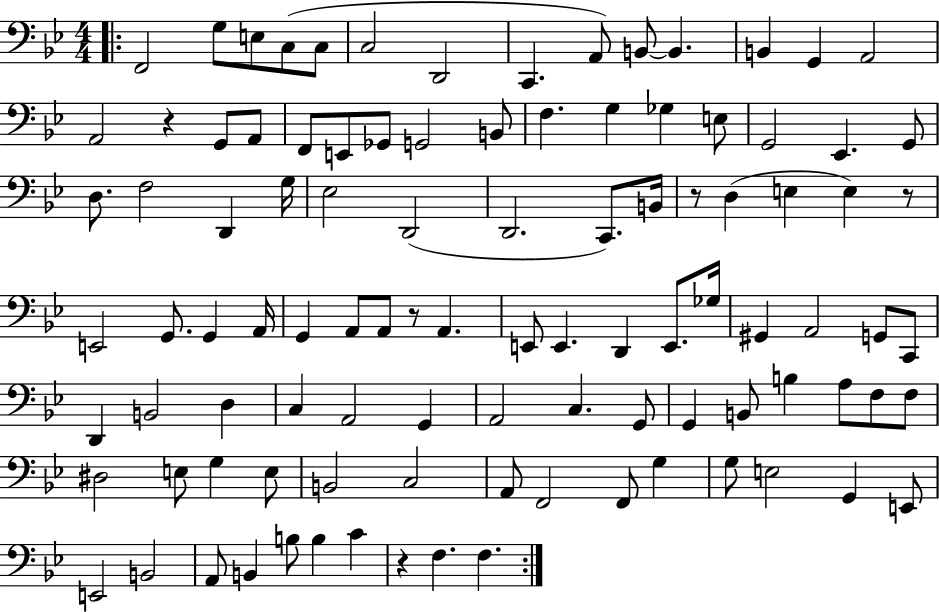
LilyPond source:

{
  \clef bass
  \numericTimeSignature
  \time 4/4
  \key bes \major
  \repeat volta 2 { \bar ".|:" f,2 g8 e8 c8( c8 | c2 d,2 | c,4. a,8) b,8~ b,4. | b,4 g,4 a,2 | \break a,2 r4 g,8 a,8 | f,8 e,8 ges,8 g,2 b,8 | f4. g4 ges4 e8 | g,2 ees,4. g,8 | \break d8. f2 d,4 g16 | ees2 d,2( | d,2. c,8.) b,16 | r8 d4( e4 e4) r8 | \break e,2 g,8. g,4 a,16 | g,4 a,8 a,8 r8 a,4. | e,8 e,4. d,4 e,8. ges16 | gis,4 a,2 g,8 c,8 | \break d,4 b,2 d4 | c4 a,2 g,4 | a,2 c4. g,8 | g,4 b,8 b4 a8 f8 f8 | \break dis2 e8 g4 e8 | b,2 c2 | a,8 f,2 f,8 g4 | g8 e2 g,4 e,8 | \break e,2 b,2 | a,8 b,4 b8 b4 c'4 | r4 f4. f4. | }
}